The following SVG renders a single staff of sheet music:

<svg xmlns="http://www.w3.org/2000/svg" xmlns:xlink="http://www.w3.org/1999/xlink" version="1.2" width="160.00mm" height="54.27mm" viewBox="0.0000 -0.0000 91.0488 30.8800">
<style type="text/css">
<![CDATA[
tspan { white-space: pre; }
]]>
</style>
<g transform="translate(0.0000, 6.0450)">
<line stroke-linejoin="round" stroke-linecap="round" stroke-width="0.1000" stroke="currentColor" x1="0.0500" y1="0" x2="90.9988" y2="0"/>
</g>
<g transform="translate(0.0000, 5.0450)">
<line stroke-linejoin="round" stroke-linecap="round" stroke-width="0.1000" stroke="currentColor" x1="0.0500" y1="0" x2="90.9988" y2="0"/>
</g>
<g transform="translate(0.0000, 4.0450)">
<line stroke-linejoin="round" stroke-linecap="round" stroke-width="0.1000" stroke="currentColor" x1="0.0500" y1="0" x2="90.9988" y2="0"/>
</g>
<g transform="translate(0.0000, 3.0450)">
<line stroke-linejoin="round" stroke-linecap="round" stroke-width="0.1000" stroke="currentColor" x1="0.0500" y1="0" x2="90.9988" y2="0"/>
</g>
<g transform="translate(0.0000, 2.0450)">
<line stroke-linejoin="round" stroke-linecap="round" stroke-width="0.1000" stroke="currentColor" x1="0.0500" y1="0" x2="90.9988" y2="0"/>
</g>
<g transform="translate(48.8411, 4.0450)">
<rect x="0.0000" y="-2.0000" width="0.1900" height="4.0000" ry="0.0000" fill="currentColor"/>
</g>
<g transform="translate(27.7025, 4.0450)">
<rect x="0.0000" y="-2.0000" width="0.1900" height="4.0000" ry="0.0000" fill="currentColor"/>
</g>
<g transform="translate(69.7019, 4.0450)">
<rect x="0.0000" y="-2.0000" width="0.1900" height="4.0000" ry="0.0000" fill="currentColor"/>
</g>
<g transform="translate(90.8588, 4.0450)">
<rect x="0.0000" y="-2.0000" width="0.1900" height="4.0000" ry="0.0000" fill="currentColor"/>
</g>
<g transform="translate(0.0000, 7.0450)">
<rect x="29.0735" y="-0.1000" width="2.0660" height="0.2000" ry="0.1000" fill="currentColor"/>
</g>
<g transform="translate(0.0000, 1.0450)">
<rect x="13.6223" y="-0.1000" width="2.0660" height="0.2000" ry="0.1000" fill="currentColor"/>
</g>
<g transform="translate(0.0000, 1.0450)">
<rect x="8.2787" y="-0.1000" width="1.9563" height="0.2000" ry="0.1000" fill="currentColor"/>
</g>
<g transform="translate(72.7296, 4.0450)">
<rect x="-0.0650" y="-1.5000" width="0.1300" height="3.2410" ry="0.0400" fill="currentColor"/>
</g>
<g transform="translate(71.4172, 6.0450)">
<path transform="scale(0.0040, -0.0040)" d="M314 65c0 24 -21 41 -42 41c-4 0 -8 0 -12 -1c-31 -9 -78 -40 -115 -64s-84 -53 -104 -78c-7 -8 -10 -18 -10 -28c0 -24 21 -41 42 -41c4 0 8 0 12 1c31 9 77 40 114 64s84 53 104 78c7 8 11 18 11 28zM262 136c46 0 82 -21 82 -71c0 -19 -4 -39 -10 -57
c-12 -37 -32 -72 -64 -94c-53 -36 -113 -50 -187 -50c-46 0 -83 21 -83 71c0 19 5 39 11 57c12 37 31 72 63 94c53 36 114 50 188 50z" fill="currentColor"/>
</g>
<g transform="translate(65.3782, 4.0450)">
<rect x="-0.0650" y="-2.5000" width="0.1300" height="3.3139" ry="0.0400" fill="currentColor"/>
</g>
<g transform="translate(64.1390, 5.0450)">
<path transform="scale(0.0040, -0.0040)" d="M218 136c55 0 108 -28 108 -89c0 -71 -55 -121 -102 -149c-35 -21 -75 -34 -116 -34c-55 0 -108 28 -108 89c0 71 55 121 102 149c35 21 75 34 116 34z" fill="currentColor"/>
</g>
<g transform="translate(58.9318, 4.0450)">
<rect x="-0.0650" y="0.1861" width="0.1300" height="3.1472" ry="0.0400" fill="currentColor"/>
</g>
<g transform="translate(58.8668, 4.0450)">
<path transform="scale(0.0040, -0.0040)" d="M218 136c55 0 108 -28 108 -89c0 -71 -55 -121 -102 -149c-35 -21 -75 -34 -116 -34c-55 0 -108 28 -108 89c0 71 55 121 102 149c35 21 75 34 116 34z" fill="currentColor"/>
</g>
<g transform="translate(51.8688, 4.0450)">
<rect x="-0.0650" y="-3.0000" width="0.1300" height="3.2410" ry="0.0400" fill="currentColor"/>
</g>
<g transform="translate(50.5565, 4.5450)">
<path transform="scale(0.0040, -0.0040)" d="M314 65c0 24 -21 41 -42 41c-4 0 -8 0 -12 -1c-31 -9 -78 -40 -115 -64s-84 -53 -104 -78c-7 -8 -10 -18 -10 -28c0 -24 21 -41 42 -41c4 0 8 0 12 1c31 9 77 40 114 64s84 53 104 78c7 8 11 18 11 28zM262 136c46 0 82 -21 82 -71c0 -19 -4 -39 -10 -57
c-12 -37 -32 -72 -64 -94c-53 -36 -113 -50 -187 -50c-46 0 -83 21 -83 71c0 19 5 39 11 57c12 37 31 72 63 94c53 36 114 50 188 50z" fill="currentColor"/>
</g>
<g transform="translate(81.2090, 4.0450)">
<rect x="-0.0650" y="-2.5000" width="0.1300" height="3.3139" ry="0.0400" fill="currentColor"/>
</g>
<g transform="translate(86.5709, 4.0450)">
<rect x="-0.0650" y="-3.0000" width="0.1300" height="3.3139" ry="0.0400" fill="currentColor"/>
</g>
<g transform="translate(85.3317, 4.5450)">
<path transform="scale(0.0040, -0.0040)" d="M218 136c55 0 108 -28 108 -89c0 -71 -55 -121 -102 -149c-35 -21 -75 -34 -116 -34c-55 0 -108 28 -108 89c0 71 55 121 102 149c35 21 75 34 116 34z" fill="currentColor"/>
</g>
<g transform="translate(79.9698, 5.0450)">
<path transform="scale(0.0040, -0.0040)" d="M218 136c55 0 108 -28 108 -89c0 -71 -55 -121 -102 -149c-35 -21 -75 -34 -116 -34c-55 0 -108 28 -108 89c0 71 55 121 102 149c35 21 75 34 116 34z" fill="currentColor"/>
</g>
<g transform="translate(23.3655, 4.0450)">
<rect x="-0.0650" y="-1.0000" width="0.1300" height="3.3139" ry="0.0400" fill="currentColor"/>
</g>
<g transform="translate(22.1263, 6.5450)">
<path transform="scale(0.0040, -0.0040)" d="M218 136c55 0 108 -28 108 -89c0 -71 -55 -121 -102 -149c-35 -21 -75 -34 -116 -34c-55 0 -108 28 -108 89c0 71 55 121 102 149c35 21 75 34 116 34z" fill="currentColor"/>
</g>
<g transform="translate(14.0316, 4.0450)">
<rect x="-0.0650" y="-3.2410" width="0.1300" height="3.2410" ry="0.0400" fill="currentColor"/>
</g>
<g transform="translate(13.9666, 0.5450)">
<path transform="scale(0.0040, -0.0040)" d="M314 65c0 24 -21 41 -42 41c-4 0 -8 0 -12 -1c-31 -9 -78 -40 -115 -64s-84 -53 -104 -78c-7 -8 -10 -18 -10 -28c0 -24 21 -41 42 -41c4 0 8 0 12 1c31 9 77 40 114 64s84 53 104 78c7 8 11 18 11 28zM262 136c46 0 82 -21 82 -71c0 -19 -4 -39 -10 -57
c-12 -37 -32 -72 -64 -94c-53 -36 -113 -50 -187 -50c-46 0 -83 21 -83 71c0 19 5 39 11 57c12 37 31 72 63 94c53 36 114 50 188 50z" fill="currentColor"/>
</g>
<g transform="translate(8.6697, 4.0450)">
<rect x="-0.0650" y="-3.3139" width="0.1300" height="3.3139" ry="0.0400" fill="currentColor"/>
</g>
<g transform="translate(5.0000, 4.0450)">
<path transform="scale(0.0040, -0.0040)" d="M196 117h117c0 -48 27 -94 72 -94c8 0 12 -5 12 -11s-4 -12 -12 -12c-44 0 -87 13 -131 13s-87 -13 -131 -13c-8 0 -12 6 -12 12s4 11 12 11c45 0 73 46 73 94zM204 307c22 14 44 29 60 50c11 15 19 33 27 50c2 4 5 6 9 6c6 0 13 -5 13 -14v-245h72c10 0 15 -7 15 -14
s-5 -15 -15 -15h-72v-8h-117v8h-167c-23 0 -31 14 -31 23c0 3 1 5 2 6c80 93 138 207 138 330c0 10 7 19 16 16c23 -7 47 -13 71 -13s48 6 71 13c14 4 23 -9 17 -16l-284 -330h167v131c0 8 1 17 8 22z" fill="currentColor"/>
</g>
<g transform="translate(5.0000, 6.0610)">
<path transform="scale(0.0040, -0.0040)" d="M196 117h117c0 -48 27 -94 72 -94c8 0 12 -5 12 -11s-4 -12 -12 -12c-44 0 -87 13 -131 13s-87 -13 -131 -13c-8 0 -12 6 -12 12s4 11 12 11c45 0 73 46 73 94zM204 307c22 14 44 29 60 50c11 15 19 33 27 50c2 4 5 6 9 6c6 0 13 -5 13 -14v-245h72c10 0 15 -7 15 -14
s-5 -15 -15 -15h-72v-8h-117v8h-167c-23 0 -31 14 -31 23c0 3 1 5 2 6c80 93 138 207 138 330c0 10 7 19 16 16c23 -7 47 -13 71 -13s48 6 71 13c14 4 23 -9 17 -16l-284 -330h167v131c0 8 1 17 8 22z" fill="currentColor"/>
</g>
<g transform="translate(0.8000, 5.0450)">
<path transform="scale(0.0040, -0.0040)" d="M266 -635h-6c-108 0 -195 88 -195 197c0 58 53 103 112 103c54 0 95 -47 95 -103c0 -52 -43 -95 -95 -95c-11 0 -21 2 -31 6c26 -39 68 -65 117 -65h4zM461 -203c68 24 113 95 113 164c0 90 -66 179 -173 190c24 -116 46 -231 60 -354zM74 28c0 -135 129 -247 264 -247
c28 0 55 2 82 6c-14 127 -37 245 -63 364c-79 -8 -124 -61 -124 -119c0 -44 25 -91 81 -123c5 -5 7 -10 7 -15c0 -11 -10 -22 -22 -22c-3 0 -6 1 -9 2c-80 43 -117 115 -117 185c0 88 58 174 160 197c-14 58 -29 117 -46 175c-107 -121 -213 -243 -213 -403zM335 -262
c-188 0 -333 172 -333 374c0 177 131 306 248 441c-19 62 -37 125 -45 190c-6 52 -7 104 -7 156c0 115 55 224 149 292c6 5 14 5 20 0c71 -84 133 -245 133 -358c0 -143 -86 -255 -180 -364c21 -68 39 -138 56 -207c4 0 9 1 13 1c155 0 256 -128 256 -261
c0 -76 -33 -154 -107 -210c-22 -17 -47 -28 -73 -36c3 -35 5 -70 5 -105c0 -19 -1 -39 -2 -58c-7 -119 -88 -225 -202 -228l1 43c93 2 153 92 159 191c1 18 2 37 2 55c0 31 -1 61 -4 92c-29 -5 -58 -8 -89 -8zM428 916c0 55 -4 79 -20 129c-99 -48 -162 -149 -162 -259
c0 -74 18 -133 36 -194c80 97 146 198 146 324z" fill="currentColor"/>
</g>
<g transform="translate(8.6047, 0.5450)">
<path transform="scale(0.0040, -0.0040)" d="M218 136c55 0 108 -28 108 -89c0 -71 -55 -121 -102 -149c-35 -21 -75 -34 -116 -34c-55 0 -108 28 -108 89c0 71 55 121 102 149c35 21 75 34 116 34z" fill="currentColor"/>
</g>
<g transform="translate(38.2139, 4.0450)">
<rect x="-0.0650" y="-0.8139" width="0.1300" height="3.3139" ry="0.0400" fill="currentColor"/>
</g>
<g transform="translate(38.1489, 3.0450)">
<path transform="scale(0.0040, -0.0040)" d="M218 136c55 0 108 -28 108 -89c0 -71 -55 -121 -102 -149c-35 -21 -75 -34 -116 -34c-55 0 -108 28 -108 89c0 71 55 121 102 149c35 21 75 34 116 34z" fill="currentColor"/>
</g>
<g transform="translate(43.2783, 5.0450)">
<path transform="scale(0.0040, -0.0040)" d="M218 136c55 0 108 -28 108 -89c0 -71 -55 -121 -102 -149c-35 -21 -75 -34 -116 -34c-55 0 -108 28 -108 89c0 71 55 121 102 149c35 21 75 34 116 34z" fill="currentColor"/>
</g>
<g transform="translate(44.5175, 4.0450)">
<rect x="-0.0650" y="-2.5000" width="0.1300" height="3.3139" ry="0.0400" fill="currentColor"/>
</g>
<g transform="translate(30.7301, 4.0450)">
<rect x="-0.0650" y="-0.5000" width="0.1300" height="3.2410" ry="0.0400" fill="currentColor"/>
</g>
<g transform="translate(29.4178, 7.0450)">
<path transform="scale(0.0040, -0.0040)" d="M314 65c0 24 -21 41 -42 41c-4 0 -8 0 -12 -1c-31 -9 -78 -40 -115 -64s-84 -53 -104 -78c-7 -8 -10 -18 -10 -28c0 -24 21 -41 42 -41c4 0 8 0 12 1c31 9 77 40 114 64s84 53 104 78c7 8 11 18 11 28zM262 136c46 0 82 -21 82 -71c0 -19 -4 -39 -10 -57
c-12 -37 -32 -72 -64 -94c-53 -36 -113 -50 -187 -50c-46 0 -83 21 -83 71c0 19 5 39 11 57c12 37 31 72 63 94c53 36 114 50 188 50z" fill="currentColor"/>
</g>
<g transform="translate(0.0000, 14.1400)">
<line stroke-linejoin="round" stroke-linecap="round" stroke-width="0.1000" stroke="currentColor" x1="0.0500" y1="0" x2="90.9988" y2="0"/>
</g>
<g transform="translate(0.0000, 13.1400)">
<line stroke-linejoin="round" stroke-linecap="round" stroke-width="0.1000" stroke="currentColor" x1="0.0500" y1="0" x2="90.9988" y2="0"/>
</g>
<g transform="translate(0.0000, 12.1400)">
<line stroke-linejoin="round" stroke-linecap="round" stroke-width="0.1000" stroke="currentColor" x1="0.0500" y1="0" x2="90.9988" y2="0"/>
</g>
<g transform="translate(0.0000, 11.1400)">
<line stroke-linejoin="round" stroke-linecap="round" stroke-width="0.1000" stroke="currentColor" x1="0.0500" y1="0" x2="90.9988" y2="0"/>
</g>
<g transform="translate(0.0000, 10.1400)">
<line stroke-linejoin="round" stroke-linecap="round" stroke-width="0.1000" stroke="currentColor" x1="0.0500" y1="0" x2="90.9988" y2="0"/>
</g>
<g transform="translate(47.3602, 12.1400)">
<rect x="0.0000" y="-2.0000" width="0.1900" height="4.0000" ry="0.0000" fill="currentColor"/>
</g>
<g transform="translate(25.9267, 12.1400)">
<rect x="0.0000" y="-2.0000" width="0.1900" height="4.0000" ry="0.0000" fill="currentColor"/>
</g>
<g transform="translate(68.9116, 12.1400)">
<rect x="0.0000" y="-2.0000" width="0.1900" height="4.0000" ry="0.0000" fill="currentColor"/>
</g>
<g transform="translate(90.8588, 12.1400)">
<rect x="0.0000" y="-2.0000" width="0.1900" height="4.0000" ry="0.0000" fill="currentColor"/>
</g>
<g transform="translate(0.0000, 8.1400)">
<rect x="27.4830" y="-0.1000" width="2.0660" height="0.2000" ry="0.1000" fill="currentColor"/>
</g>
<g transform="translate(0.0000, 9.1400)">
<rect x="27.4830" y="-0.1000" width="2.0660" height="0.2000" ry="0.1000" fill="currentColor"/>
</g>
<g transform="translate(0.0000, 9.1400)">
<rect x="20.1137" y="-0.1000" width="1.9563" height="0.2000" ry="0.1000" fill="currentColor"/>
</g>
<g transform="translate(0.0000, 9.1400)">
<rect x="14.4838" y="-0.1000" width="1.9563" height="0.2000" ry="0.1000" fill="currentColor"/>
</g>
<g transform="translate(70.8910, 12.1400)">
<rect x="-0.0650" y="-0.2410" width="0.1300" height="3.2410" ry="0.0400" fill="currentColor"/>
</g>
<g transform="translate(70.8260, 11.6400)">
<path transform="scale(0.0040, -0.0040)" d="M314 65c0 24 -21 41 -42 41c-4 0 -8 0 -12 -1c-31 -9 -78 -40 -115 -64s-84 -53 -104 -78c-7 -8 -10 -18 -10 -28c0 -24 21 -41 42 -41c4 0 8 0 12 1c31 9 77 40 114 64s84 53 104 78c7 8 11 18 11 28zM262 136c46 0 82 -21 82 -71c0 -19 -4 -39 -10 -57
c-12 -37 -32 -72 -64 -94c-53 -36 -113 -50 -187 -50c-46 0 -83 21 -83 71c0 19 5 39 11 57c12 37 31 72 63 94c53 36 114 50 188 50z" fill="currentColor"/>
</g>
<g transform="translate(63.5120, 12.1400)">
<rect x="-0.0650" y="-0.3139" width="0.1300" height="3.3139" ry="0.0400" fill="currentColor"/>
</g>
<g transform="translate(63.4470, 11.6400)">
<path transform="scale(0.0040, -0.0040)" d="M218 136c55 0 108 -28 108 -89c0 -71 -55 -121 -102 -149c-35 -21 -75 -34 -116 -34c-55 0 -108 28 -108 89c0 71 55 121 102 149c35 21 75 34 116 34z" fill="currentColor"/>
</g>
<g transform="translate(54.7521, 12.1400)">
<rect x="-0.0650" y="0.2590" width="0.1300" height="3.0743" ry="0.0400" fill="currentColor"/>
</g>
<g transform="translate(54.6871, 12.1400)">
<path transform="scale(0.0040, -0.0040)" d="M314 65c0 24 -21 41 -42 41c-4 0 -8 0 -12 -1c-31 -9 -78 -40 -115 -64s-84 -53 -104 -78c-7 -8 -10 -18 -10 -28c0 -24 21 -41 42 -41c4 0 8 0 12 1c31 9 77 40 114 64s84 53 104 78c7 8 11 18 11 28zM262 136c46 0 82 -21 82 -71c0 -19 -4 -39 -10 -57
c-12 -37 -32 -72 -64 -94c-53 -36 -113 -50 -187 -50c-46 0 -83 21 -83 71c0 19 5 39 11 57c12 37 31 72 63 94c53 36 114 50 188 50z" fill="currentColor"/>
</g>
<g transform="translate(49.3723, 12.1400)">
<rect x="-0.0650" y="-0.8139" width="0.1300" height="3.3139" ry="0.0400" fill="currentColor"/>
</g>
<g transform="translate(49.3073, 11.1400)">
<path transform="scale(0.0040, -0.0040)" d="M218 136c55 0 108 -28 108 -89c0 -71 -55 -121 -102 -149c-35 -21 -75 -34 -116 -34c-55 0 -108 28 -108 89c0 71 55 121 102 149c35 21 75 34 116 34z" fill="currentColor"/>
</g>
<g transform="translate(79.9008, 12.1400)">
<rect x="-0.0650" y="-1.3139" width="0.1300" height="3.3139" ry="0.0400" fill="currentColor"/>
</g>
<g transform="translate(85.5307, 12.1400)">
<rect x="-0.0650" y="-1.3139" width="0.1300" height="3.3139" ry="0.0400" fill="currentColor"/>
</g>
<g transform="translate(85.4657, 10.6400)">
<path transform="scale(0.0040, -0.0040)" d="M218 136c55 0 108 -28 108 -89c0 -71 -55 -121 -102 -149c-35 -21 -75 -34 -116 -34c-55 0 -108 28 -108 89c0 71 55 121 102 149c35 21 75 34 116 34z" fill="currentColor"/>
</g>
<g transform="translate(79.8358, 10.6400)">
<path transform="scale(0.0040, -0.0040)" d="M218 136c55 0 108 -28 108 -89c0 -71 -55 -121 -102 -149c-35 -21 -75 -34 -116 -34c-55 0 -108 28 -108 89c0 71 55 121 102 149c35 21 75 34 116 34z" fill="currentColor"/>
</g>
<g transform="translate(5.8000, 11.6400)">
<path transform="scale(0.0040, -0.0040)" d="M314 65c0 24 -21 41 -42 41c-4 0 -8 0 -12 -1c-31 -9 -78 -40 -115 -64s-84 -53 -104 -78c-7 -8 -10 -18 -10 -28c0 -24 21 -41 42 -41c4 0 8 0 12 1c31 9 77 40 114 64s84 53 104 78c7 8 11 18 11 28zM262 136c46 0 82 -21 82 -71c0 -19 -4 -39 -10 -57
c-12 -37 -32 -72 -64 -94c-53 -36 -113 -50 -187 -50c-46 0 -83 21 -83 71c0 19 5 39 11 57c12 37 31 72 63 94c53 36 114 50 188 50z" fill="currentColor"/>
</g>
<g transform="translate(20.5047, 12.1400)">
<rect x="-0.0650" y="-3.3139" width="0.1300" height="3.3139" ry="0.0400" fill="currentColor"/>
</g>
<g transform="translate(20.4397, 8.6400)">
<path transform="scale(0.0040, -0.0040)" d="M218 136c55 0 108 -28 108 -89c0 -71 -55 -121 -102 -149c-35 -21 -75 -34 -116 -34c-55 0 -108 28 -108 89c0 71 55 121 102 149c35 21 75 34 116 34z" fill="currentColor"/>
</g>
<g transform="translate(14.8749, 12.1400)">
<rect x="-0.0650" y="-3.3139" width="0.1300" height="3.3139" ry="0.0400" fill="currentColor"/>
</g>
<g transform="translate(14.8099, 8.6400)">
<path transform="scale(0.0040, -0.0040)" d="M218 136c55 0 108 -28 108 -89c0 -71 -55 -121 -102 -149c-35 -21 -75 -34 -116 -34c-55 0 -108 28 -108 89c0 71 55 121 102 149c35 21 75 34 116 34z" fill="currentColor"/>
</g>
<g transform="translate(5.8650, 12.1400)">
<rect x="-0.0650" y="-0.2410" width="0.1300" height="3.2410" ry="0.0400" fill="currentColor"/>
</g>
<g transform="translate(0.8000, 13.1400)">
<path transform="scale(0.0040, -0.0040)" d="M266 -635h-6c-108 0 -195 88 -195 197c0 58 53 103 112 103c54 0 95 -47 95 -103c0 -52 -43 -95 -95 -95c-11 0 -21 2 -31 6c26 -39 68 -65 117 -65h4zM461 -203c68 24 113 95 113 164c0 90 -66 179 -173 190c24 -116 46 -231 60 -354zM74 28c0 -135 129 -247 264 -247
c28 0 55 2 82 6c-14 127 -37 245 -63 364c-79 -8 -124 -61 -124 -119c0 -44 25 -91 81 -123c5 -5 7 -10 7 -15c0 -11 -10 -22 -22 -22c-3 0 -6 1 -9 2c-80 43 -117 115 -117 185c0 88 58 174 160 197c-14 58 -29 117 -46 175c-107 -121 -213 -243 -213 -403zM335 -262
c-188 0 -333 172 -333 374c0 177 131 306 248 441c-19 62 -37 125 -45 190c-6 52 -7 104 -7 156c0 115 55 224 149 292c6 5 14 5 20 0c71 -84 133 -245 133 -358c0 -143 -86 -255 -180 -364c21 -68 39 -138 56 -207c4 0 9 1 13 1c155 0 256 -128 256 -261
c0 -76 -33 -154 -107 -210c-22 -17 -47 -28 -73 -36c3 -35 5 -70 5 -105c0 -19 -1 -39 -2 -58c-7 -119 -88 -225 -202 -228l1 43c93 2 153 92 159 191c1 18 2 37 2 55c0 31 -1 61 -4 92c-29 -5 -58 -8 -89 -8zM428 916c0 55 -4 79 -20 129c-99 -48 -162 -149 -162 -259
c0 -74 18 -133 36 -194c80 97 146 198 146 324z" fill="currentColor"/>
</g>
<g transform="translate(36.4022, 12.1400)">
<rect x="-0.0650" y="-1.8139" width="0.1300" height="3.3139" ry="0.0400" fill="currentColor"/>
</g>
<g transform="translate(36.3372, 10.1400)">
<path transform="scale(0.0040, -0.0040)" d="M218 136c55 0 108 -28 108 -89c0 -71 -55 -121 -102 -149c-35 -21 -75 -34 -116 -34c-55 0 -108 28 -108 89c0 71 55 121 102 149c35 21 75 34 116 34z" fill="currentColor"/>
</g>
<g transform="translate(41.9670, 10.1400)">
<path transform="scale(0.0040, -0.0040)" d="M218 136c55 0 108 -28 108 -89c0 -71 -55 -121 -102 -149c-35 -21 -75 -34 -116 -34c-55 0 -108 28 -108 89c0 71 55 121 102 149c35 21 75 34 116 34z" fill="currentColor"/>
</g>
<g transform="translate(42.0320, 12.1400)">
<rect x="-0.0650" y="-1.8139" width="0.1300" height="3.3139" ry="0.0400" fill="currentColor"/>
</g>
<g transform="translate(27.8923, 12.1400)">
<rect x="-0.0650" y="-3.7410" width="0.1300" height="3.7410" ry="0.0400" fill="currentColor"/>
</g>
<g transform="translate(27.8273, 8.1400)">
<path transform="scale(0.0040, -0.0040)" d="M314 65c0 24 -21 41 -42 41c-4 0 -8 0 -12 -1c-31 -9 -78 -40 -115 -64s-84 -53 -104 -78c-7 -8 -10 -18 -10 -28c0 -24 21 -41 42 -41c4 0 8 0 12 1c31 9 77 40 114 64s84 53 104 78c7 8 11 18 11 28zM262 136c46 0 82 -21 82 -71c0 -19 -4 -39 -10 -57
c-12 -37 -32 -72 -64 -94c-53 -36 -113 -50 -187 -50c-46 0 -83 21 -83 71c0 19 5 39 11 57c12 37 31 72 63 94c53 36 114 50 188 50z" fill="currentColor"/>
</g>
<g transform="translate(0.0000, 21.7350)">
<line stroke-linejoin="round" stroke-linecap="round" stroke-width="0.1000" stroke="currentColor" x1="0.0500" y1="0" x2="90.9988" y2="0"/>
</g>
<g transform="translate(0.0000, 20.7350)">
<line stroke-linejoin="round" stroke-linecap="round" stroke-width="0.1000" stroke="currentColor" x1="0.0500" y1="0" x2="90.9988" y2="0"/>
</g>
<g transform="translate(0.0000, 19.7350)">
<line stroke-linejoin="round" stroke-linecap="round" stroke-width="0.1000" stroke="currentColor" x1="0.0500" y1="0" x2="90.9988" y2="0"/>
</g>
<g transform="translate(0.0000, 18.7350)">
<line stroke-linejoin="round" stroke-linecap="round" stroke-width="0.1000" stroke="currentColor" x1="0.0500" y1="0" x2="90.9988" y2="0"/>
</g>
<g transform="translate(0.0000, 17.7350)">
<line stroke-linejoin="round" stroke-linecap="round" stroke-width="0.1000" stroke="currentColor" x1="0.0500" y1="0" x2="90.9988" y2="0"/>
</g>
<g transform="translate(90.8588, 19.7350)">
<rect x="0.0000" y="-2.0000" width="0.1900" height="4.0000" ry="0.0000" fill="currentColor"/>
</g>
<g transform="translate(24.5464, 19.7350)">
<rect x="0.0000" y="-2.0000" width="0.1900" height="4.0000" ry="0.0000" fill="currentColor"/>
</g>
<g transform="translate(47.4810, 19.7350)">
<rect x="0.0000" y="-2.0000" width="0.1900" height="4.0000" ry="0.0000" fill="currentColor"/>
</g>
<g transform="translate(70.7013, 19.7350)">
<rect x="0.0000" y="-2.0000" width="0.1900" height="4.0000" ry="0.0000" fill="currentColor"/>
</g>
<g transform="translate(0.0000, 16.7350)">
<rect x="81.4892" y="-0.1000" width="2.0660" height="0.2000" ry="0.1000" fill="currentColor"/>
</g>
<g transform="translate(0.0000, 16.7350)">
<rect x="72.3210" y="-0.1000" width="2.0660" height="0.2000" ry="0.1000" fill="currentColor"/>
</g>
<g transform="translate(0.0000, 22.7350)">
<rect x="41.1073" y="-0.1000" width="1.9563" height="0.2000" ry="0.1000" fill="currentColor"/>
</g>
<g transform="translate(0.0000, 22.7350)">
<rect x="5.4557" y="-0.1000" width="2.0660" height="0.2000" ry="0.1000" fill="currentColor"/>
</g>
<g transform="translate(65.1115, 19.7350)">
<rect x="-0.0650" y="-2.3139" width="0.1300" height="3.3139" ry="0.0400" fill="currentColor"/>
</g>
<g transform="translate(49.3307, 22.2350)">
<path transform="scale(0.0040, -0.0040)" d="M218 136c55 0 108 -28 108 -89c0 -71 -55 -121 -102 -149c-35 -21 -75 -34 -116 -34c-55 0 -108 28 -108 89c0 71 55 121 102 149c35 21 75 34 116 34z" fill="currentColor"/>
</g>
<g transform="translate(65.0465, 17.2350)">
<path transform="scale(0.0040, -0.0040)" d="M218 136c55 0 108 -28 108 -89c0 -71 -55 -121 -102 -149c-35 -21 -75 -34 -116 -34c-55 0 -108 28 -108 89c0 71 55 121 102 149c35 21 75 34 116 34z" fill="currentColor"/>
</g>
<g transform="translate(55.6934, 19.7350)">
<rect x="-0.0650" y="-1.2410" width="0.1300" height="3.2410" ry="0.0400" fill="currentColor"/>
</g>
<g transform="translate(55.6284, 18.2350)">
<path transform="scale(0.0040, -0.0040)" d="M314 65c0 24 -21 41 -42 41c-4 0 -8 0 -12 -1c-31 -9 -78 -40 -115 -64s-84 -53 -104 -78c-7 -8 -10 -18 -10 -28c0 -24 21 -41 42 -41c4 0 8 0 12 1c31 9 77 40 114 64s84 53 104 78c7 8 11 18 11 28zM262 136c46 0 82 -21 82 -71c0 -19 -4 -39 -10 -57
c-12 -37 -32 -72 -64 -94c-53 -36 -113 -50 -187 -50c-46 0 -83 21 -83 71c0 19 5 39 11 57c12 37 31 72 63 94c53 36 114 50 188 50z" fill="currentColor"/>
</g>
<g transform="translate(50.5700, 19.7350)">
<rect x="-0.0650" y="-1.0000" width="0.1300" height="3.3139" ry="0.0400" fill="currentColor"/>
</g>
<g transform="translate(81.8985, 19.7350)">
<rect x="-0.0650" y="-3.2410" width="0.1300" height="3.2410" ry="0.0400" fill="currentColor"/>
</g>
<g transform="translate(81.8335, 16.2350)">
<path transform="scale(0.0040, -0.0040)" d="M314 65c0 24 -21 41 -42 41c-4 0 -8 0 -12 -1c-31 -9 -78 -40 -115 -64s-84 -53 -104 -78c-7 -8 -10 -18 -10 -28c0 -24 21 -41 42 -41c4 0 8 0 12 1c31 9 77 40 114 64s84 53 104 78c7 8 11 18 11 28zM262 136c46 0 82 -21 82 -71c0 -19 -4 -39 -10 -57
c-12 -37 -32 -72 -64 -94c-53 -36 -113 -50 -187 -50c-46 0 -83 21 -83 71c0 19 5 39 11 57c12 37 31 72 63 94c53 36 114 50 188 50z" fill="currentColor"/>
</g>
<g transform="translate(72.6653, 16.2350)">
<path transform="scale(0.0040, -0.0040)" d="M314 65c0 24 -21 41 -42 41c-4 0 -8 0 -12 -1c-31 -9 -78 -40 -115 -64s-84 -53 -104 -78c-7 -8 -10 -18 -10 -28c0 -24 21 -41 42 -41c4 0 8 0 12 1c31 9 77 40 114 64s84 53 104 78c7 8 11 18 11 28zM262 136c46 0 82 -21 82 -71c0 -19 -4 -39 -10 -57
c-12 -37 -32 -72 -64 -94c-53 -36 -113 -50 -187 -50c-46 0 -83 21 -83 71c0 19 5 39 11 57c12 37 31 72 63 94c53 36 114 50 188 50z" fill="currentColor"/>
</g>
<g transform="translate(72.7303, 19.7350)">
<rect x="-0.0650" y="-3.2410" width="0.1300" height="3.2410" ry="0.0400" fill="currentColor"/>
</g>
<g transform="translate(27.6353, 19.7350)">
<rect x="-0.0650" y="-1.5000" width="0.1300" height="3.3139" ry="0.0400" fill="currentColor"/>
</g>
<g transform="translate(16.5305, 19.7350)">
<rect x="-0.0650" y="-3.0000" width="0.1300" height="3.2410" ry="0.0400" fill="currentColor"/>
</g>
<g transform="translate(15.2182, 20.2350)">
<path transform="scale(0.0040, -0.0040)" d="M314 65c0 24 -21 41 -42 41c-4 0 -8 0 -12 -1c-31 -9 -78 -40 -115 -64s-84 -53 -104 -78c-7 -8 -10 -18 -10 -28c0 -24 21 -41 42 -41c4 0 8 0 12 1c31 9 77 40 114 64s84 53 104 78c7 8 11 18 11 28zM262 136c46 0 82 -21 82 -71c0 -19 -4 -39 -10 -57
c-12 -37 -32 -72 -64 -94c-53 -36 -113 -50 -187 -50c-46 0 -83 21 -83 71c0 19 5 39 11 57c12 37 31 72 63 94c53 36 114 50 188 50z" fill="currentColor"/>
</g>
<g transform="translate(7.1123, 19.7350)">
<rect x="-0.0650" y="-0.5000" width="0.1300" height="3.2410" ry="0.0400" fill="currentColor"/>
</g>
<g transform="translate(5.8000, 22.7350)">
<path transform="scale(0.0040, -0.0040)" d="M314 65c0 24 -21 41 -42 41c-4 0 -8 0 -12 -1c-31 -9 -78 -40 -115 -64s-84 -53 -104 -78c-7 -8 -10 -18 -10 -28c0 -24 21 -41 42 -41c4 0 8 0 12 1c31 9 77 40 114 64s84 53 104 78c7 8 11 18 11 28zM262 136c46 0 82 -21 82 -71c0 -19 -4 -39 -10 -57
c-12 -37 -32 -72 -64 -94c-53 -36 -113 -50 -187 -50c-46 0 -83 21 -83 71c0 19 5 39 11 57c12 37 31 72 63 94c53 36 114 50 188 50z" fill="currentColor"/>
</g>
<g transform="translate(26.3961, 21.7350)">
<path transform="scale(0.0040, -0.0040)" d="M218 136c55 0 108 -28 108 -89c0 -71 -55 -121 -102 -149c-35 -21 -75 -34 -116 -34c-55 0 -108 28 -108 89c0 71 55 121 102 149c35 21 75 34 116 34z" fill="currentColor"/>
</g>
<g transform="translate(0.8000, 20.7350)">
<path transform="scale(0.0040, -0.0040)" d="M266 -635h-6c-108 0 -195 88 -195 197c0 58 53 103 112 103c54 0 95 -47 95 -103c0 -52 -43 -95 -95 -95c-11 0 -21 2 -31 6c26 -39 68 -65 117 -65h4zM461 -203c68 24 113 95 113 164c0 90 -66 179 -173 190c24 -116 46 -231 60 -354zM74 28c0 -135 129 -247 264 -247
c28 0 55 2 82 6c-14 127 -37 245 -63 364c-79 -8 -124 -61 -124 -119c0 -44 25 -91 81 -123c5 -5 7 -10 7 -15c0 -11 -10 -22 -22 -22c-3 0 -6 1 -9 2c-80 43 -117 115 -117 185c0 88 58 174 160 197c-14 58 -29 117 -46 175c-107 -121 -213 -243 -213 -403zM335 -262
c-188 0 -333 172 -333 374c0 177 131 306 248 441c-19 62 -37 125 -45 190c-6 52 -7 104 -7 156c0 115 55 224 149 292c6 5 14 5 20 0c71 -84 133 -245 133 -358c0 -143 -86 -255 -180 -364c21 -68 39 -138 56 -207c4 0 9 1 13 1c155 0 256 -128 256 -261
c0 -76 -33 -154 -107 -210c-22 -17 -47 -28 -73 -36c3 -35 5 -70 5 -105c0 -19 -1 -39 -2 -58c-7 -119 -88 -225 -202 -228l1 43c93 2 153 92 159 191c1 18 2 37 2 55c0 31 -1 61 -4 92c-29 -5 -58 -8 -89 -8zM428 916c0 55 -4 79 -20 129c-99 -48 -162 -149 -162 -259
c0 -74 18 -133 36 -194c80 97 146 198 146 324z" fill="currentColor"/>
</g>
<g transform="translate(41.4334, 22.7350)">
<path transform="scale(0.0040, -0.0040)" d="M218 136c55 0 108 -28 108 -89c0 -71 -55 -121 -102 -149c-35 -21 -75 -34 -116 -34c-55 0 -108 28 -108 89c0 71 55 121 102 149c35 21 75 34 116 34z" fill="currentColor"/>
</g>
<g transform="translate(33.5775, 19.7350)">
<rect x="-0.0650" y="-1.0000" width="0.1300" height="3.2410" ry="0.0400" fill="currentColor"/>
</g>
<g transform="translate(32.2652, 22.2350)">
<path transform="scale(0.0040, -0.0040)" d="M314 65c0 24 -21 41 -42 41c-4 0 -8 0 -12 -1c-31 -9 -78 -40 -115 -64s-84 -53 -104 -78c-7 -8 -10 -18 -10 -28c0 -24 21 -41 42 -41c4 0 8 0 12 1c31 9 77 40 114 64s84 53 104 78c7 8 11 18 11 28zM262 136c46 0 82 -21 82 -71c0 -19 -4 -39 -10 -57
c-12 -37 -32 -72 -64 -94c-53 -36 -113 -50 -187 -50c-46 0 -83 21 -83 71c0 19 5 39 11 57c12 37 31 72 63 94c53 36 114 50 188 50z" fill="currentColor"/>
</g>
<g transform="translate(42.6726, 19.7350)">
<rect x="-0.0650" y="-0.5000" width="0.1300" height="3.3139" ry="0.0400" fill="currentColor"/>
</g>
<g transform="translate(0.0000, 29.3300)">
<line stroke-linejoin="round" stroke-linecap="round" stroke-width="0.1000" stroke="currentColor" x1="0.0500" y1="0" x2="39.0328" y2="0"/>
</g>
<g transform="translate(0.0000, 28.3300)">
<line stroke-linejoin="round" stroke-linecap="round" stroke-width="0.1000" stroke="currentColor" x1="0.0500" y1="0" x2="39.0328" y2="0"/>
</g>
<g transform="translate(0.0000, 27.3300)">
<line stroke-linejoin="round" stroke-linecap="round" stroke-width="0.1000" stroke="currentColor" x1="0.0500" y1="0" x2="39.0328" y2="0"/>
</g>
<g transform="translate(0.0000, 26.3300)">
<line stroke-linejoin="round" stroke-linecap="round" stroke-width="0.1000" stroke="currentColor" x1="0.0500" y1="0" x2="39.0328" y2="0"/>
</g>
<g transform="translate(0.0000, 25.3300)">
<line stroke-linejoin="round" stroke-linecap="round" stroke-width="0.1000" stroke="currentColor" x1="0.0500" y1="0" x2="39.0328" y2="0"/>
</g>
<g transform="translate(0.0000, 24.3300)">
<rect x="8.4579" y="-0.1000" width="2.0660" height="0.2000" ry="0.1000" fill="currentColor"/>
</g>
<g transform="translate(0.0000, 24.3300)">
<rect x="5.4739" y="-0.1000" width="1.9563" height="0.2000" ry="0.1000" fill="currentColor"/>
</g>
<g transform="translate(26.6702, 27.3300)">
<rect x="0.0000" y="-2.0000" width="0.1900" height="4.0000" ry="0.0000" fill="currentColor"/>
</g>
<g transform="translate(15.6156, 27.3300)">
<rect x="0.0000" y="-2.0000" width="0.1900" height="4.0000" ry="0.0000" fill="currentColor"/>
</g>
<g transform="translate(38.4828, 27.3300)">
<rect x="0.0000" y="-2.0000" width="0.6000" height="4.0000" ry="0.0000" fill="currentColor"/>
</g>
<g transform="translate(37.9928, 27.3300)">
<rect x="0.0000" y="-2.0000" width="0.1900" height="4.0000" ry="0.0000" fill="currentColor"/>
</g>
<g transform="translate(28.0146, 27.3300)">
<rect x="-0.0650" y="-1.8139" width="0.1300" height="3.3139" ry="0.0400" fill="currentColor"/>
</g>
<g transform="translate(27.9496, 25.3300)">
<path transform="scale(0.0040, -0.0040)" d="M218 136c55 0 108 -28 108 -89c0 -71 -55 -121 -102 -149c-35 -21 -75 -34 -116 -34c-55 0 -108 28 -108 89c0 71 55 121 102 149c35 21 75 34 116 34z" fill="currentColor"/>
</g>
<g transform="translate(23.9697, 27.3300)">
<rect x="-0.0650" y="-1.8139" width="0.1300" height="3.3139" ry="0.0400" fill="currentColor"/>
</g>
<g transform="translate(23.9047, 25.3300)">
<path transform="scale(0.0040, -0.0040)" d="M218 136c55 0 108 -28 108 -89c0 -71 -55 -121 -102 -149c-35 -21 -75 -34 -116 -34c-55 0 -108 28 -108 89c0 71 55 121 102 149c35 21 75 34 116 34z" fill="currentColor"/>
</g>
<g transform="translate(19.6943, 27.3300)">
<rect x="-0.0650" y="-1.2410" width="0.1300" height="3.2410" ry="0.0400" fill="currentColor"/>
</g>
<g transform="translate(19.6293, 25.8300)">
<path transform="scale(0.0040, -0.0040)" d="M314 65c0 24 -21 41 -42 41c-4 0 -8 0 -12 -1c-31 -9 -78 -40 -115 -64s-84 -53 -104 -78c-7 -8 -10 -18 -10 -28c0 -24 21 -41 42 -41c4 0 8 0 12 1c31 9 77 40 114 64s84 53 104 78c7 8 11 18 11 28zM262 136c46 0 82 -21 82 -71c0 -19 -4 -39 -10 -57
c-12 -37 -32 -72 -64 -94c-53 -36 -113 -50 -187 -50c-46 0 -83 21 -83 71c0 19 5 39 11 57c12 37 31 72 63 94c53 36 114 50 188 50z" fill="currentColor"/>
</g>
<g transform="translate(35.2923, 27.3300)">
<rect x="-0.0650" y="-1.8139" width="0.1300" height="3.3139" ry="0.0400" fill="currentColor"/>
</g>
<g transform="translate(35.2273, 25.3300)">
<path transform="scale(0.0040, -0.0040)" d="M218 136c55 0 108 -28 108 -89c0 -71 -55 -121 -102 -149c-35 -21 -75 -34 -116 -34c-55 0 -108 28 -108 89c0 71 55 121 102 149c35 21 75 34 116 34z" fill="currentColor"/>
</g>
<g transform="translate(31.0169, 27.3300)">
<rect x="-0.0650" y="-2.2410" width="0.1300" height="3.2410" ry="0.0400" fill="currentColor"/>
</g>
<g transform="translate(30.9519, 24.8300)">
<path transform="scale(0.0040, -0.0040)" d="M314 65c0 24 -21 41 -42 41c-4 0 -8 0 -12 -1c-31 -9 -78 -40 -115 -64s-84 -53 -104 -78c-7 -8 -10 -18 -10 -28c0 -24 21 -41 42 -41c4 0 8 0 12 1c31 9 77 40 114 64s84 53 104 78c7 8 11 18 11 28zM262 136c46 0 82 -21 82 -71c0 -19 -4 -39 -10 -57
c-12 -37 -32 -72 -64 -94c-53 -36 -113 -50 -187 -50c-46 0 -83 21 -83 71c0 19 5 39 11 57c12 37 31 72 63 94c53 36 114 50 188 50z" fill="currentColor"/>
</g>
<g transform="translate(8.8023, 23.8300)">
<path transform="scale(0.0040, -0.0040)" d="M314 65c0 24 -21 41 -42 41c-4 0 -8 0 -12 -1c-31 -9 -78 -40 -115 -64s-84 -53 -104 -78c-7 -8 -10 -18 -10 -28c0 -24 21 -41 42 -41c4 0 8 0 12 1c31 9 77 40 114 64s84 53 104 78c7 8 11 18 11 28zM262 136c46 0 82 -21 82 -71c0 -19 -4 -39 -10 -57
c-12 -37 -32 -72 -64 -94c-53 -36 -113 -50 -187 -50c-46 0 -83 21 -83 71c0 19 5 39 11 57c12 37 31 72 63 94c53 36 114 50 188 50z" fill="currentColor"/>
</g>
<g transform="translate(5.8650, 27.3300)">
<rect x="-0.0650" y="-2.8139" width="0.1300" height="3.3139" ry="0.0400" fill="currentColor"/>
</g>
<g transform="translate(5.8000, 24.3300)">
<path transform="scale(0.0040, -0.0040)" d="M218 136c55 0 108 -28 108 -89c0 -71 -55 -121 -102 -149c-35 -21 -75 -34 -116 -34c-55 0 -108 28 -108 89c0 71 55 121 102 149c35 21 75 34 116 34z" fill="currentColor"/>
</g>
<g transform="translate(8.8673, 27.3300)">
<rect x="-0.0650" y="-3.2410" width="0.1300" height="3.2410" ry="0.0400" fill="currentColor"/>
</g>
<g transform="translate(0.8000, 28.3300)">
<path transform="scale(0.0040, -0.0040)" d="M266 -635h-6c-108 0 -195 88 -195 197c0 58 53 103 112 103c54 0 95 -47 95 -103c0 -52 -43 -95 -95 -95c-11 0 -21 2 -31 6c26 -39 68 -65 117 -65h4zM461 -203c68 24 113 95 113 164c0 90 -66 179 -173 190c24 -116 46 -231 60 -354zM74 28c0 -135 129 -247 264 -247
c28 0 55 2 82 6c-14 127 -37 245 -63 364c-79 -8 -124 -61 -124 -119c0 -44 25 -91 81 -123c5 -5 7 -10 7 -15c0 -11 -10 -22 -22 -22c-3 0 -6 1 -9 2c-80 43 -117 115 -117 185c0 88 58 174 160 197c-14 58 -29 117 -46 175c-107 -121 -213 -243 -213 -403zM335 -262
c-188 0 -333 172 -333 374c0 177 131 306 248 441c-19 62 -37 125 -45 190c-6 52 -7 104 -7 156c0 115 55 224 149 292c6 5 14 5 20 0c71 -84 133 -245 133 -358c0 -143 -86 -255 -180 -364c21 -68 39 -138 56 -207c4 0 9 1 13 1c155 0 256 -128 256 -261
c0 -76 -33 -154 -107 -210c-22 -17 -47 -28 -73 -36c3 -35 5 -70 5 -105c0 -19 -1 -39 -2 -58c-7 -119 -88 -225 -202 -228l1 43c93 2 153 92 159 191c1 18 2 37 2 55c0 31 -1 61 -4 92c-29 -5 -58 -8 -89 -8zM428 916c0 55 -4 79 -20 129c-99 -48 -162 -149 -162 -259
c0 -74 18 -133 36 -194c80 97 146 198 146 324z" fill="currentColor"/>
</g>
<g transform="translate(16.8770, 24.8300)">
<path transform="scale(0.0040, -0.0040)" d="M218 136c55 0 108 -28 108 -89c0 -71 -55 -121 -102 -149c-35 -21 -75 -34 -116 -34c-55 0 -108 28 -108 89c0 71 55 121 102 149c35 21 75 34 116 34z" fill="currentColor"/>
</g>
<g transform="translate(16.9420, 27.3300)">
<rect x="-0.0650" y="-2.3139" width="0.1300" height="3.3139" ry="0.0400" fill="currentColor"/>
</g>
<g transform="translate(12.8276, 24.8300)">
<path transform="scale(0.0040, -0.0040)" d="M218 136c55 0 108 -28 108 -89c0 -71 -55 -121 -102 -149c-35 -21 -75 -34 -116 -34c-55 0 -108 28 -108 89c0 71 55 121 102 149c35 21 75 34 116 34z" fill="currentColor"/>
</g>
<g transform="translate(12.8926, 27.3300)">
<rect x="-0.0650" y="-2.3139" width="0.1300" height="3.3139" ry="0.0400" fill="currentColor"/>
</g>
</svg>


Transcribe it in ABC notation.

X:1
T:
M:4/4
L:1/8
K:C
b2 b4 D2 | C4 d2 G2 | A4 B2 G2 | E4 G2 A2 |
c4 b2 b2 | c'4 f2 f2 | d2 B4 c2 | c4 e2 e2 |
C4 A4 | E2 D4 C2 | D2 e4 g2 | b4 b4 |
a2 b4 g2 | g2 e4 f2 | f2 g4 f2 |]